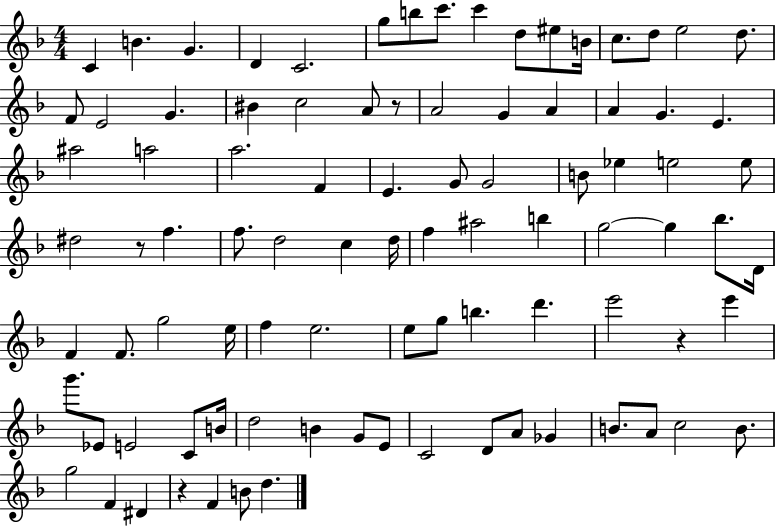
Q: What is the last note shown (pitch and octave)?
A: D5